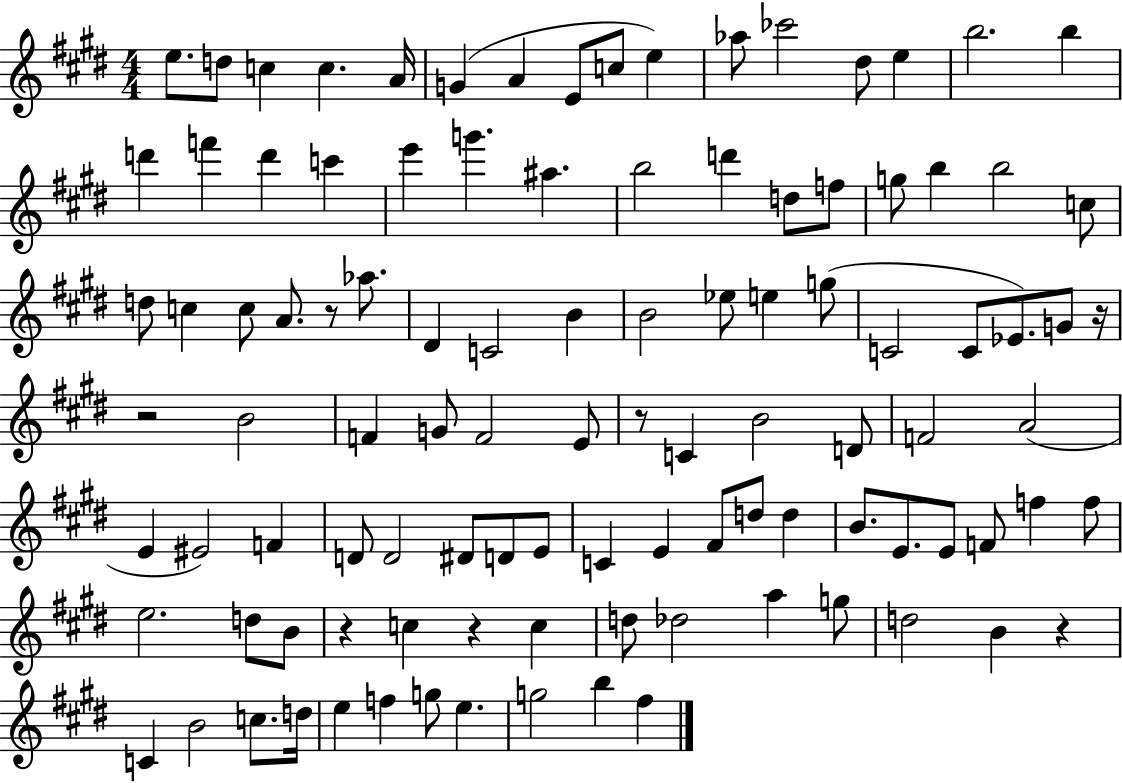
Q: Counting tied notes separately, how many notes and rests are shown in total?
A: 105